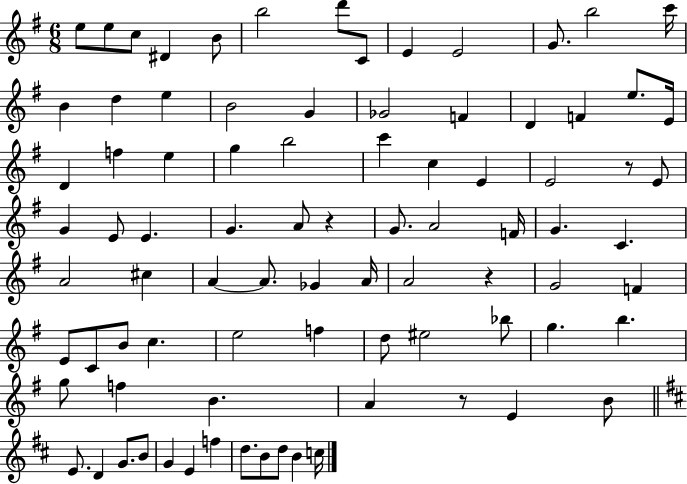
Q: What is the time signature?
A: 6/8